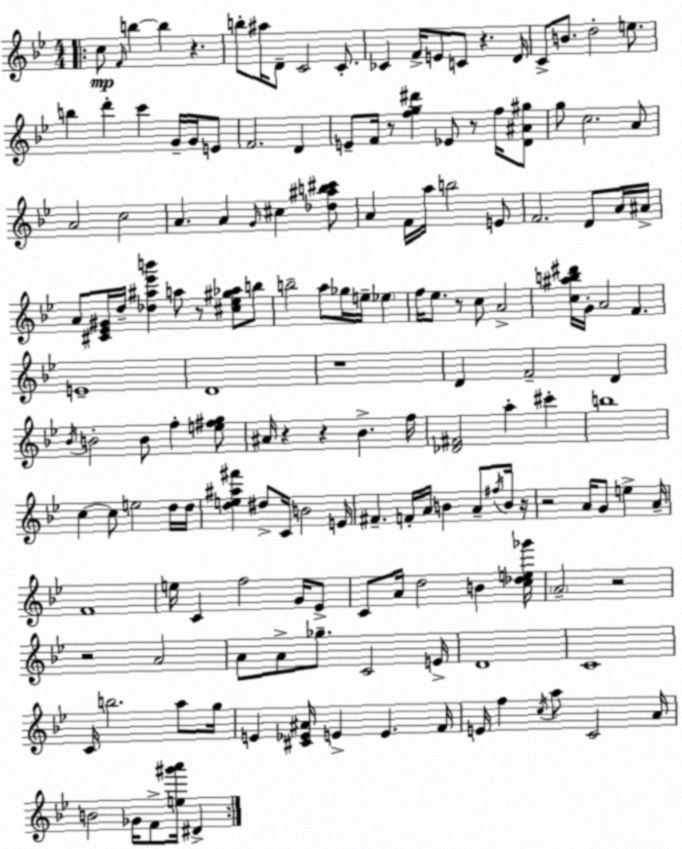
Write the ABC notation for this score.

X:1
T:
M:4/4
L:1/8
K:Gm
|: !mp!c {F/2} =b2- =b2 z3 | .=b ^a/2 !tenuto!D C4 .C3/2 | _C2 !accent!F/2 =E =C z3 D/2 | !accent!C =B3/2 .d4 =e3/2 |
=b2 .d'2 c'2 !tenuto!G/2 G/2 =E | F6 D2 | !tenuto!=E F/2 z [fg^d']2 _E z f/2 [=D^A^g] | g c6 A |
A4 c4 | A3 A2 {G/2} ^c2 [_d^a=b^c'] | A2 F/2 a/2 =b4 =E | F6 D A/2 !accent!^A/2 |
A [^CE^G]/2 !tenuto!d/2 [_d^ae'=b']2 =a z [^ce^g_a] =b | !tenuto!=b4 a _g/2 !tenuto!=e/2 _e2 | f/2 e3/2 z c !accent!A4 | [c^a=b^d']/2 .G/2 =A4 F3 |
!tenuto!=E8 | D8 | z8 | D2 !tenuto!F4 D2 |
{/B/2} .=B4 =B .f2 [=e^fg] | ^A/2 z2 z2 !accent!B3 f/2 | [_D^F]4 .a2 .^c'2 | =b8 |
c2- c =e4 d/2 d/2 | [d=e^a^f']2 !accent!^d C/2 =B4 =E/2 | !tenuto!^F3 .=F/2 A/2 =B2 !tenuto!A {/^f/2} =B/2 z/2 | z4 A/2 G !accent!=e2 !tenuto!A/2 |
F8 | =e/2 C2 f4 G/2 !accent!_E | C A/2 d4 =B2 [c_d=e_g']/2 | !tenuto!A4 z4 |
z4 A4 | A !accent!A !tenuto!_g3/2 C4 !accent!=E/2 | D8 | C8 |
C/2 =b6 a g/2 | =E2 [^C_E^A]/2 !accent!=E2 =E3 F/2 | =E/2 f2 {/c/2} a C4 A/2 | =B4 _G/2 !accent!F [=e^g'a']/2 !accent!^D2 :|